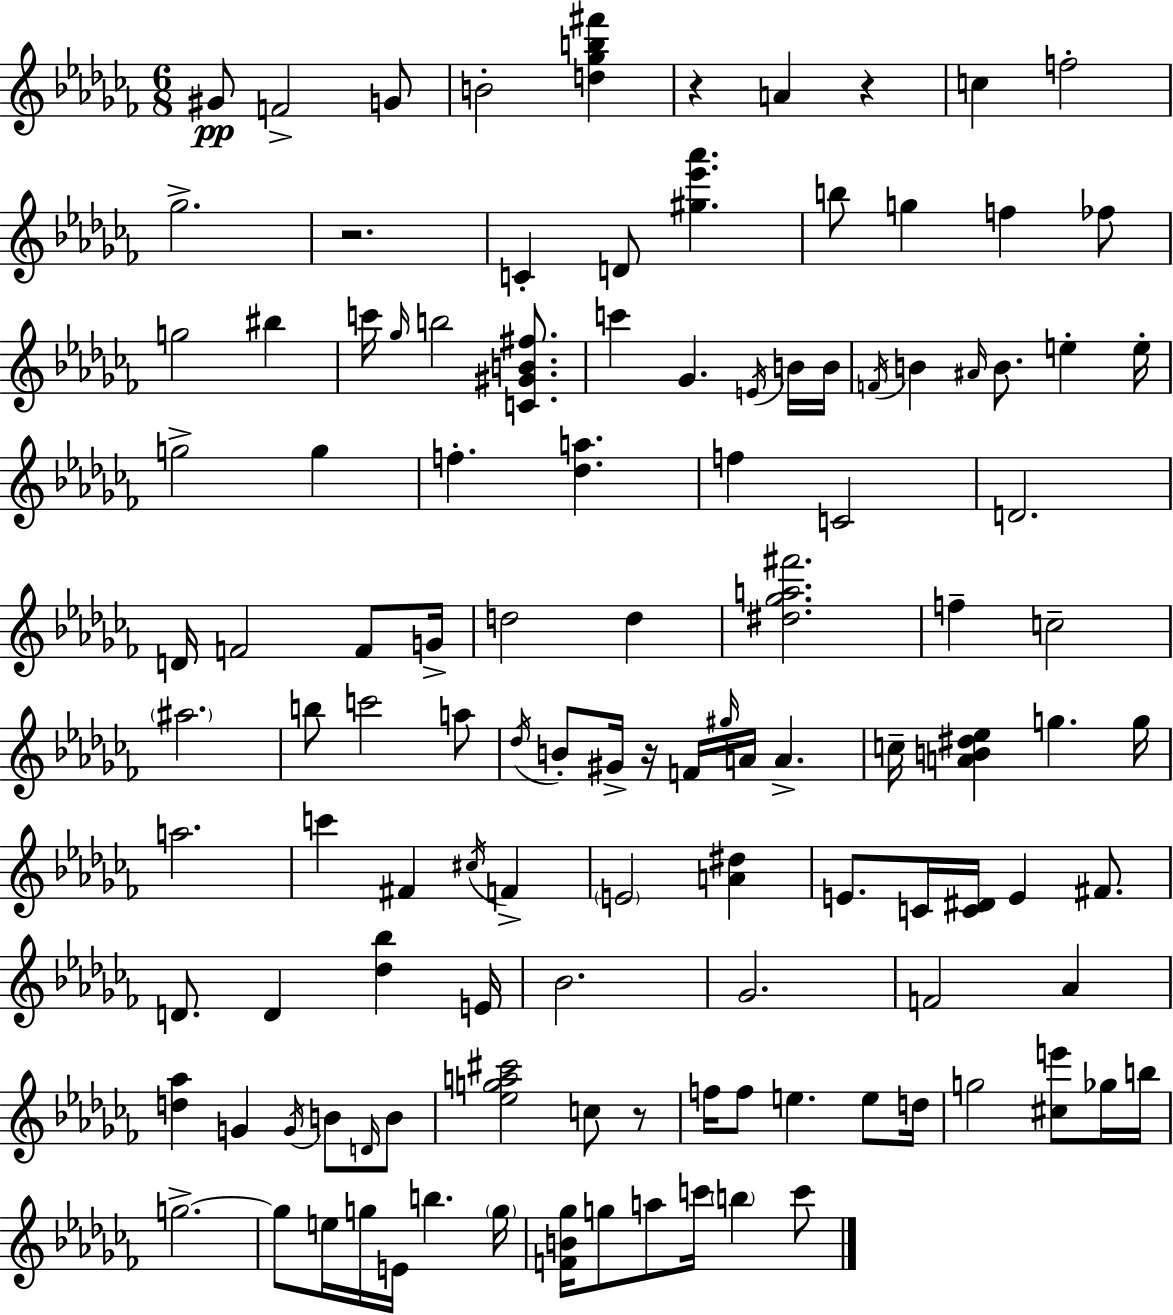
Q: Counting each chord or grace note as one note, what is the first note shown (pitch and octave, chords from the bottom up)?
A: G#4